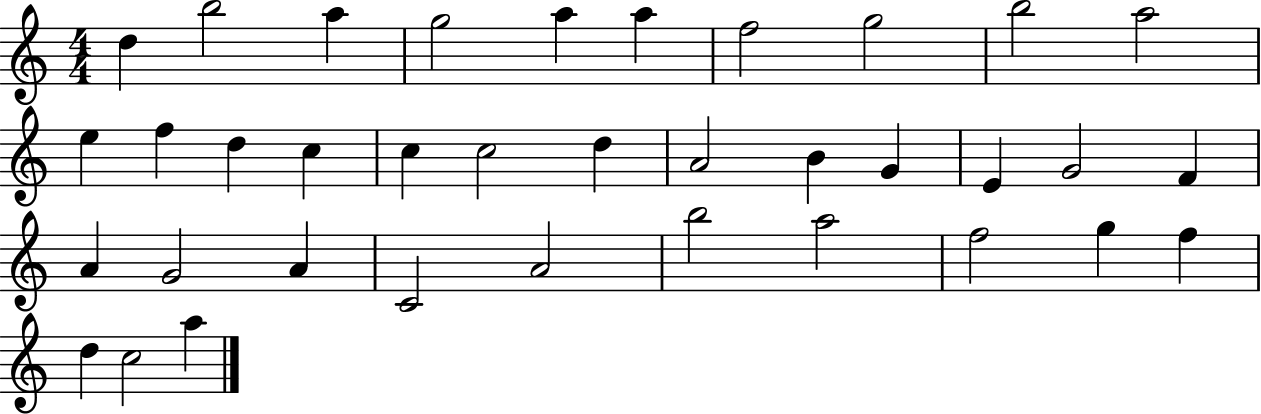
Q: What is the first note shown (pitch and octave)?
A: D5